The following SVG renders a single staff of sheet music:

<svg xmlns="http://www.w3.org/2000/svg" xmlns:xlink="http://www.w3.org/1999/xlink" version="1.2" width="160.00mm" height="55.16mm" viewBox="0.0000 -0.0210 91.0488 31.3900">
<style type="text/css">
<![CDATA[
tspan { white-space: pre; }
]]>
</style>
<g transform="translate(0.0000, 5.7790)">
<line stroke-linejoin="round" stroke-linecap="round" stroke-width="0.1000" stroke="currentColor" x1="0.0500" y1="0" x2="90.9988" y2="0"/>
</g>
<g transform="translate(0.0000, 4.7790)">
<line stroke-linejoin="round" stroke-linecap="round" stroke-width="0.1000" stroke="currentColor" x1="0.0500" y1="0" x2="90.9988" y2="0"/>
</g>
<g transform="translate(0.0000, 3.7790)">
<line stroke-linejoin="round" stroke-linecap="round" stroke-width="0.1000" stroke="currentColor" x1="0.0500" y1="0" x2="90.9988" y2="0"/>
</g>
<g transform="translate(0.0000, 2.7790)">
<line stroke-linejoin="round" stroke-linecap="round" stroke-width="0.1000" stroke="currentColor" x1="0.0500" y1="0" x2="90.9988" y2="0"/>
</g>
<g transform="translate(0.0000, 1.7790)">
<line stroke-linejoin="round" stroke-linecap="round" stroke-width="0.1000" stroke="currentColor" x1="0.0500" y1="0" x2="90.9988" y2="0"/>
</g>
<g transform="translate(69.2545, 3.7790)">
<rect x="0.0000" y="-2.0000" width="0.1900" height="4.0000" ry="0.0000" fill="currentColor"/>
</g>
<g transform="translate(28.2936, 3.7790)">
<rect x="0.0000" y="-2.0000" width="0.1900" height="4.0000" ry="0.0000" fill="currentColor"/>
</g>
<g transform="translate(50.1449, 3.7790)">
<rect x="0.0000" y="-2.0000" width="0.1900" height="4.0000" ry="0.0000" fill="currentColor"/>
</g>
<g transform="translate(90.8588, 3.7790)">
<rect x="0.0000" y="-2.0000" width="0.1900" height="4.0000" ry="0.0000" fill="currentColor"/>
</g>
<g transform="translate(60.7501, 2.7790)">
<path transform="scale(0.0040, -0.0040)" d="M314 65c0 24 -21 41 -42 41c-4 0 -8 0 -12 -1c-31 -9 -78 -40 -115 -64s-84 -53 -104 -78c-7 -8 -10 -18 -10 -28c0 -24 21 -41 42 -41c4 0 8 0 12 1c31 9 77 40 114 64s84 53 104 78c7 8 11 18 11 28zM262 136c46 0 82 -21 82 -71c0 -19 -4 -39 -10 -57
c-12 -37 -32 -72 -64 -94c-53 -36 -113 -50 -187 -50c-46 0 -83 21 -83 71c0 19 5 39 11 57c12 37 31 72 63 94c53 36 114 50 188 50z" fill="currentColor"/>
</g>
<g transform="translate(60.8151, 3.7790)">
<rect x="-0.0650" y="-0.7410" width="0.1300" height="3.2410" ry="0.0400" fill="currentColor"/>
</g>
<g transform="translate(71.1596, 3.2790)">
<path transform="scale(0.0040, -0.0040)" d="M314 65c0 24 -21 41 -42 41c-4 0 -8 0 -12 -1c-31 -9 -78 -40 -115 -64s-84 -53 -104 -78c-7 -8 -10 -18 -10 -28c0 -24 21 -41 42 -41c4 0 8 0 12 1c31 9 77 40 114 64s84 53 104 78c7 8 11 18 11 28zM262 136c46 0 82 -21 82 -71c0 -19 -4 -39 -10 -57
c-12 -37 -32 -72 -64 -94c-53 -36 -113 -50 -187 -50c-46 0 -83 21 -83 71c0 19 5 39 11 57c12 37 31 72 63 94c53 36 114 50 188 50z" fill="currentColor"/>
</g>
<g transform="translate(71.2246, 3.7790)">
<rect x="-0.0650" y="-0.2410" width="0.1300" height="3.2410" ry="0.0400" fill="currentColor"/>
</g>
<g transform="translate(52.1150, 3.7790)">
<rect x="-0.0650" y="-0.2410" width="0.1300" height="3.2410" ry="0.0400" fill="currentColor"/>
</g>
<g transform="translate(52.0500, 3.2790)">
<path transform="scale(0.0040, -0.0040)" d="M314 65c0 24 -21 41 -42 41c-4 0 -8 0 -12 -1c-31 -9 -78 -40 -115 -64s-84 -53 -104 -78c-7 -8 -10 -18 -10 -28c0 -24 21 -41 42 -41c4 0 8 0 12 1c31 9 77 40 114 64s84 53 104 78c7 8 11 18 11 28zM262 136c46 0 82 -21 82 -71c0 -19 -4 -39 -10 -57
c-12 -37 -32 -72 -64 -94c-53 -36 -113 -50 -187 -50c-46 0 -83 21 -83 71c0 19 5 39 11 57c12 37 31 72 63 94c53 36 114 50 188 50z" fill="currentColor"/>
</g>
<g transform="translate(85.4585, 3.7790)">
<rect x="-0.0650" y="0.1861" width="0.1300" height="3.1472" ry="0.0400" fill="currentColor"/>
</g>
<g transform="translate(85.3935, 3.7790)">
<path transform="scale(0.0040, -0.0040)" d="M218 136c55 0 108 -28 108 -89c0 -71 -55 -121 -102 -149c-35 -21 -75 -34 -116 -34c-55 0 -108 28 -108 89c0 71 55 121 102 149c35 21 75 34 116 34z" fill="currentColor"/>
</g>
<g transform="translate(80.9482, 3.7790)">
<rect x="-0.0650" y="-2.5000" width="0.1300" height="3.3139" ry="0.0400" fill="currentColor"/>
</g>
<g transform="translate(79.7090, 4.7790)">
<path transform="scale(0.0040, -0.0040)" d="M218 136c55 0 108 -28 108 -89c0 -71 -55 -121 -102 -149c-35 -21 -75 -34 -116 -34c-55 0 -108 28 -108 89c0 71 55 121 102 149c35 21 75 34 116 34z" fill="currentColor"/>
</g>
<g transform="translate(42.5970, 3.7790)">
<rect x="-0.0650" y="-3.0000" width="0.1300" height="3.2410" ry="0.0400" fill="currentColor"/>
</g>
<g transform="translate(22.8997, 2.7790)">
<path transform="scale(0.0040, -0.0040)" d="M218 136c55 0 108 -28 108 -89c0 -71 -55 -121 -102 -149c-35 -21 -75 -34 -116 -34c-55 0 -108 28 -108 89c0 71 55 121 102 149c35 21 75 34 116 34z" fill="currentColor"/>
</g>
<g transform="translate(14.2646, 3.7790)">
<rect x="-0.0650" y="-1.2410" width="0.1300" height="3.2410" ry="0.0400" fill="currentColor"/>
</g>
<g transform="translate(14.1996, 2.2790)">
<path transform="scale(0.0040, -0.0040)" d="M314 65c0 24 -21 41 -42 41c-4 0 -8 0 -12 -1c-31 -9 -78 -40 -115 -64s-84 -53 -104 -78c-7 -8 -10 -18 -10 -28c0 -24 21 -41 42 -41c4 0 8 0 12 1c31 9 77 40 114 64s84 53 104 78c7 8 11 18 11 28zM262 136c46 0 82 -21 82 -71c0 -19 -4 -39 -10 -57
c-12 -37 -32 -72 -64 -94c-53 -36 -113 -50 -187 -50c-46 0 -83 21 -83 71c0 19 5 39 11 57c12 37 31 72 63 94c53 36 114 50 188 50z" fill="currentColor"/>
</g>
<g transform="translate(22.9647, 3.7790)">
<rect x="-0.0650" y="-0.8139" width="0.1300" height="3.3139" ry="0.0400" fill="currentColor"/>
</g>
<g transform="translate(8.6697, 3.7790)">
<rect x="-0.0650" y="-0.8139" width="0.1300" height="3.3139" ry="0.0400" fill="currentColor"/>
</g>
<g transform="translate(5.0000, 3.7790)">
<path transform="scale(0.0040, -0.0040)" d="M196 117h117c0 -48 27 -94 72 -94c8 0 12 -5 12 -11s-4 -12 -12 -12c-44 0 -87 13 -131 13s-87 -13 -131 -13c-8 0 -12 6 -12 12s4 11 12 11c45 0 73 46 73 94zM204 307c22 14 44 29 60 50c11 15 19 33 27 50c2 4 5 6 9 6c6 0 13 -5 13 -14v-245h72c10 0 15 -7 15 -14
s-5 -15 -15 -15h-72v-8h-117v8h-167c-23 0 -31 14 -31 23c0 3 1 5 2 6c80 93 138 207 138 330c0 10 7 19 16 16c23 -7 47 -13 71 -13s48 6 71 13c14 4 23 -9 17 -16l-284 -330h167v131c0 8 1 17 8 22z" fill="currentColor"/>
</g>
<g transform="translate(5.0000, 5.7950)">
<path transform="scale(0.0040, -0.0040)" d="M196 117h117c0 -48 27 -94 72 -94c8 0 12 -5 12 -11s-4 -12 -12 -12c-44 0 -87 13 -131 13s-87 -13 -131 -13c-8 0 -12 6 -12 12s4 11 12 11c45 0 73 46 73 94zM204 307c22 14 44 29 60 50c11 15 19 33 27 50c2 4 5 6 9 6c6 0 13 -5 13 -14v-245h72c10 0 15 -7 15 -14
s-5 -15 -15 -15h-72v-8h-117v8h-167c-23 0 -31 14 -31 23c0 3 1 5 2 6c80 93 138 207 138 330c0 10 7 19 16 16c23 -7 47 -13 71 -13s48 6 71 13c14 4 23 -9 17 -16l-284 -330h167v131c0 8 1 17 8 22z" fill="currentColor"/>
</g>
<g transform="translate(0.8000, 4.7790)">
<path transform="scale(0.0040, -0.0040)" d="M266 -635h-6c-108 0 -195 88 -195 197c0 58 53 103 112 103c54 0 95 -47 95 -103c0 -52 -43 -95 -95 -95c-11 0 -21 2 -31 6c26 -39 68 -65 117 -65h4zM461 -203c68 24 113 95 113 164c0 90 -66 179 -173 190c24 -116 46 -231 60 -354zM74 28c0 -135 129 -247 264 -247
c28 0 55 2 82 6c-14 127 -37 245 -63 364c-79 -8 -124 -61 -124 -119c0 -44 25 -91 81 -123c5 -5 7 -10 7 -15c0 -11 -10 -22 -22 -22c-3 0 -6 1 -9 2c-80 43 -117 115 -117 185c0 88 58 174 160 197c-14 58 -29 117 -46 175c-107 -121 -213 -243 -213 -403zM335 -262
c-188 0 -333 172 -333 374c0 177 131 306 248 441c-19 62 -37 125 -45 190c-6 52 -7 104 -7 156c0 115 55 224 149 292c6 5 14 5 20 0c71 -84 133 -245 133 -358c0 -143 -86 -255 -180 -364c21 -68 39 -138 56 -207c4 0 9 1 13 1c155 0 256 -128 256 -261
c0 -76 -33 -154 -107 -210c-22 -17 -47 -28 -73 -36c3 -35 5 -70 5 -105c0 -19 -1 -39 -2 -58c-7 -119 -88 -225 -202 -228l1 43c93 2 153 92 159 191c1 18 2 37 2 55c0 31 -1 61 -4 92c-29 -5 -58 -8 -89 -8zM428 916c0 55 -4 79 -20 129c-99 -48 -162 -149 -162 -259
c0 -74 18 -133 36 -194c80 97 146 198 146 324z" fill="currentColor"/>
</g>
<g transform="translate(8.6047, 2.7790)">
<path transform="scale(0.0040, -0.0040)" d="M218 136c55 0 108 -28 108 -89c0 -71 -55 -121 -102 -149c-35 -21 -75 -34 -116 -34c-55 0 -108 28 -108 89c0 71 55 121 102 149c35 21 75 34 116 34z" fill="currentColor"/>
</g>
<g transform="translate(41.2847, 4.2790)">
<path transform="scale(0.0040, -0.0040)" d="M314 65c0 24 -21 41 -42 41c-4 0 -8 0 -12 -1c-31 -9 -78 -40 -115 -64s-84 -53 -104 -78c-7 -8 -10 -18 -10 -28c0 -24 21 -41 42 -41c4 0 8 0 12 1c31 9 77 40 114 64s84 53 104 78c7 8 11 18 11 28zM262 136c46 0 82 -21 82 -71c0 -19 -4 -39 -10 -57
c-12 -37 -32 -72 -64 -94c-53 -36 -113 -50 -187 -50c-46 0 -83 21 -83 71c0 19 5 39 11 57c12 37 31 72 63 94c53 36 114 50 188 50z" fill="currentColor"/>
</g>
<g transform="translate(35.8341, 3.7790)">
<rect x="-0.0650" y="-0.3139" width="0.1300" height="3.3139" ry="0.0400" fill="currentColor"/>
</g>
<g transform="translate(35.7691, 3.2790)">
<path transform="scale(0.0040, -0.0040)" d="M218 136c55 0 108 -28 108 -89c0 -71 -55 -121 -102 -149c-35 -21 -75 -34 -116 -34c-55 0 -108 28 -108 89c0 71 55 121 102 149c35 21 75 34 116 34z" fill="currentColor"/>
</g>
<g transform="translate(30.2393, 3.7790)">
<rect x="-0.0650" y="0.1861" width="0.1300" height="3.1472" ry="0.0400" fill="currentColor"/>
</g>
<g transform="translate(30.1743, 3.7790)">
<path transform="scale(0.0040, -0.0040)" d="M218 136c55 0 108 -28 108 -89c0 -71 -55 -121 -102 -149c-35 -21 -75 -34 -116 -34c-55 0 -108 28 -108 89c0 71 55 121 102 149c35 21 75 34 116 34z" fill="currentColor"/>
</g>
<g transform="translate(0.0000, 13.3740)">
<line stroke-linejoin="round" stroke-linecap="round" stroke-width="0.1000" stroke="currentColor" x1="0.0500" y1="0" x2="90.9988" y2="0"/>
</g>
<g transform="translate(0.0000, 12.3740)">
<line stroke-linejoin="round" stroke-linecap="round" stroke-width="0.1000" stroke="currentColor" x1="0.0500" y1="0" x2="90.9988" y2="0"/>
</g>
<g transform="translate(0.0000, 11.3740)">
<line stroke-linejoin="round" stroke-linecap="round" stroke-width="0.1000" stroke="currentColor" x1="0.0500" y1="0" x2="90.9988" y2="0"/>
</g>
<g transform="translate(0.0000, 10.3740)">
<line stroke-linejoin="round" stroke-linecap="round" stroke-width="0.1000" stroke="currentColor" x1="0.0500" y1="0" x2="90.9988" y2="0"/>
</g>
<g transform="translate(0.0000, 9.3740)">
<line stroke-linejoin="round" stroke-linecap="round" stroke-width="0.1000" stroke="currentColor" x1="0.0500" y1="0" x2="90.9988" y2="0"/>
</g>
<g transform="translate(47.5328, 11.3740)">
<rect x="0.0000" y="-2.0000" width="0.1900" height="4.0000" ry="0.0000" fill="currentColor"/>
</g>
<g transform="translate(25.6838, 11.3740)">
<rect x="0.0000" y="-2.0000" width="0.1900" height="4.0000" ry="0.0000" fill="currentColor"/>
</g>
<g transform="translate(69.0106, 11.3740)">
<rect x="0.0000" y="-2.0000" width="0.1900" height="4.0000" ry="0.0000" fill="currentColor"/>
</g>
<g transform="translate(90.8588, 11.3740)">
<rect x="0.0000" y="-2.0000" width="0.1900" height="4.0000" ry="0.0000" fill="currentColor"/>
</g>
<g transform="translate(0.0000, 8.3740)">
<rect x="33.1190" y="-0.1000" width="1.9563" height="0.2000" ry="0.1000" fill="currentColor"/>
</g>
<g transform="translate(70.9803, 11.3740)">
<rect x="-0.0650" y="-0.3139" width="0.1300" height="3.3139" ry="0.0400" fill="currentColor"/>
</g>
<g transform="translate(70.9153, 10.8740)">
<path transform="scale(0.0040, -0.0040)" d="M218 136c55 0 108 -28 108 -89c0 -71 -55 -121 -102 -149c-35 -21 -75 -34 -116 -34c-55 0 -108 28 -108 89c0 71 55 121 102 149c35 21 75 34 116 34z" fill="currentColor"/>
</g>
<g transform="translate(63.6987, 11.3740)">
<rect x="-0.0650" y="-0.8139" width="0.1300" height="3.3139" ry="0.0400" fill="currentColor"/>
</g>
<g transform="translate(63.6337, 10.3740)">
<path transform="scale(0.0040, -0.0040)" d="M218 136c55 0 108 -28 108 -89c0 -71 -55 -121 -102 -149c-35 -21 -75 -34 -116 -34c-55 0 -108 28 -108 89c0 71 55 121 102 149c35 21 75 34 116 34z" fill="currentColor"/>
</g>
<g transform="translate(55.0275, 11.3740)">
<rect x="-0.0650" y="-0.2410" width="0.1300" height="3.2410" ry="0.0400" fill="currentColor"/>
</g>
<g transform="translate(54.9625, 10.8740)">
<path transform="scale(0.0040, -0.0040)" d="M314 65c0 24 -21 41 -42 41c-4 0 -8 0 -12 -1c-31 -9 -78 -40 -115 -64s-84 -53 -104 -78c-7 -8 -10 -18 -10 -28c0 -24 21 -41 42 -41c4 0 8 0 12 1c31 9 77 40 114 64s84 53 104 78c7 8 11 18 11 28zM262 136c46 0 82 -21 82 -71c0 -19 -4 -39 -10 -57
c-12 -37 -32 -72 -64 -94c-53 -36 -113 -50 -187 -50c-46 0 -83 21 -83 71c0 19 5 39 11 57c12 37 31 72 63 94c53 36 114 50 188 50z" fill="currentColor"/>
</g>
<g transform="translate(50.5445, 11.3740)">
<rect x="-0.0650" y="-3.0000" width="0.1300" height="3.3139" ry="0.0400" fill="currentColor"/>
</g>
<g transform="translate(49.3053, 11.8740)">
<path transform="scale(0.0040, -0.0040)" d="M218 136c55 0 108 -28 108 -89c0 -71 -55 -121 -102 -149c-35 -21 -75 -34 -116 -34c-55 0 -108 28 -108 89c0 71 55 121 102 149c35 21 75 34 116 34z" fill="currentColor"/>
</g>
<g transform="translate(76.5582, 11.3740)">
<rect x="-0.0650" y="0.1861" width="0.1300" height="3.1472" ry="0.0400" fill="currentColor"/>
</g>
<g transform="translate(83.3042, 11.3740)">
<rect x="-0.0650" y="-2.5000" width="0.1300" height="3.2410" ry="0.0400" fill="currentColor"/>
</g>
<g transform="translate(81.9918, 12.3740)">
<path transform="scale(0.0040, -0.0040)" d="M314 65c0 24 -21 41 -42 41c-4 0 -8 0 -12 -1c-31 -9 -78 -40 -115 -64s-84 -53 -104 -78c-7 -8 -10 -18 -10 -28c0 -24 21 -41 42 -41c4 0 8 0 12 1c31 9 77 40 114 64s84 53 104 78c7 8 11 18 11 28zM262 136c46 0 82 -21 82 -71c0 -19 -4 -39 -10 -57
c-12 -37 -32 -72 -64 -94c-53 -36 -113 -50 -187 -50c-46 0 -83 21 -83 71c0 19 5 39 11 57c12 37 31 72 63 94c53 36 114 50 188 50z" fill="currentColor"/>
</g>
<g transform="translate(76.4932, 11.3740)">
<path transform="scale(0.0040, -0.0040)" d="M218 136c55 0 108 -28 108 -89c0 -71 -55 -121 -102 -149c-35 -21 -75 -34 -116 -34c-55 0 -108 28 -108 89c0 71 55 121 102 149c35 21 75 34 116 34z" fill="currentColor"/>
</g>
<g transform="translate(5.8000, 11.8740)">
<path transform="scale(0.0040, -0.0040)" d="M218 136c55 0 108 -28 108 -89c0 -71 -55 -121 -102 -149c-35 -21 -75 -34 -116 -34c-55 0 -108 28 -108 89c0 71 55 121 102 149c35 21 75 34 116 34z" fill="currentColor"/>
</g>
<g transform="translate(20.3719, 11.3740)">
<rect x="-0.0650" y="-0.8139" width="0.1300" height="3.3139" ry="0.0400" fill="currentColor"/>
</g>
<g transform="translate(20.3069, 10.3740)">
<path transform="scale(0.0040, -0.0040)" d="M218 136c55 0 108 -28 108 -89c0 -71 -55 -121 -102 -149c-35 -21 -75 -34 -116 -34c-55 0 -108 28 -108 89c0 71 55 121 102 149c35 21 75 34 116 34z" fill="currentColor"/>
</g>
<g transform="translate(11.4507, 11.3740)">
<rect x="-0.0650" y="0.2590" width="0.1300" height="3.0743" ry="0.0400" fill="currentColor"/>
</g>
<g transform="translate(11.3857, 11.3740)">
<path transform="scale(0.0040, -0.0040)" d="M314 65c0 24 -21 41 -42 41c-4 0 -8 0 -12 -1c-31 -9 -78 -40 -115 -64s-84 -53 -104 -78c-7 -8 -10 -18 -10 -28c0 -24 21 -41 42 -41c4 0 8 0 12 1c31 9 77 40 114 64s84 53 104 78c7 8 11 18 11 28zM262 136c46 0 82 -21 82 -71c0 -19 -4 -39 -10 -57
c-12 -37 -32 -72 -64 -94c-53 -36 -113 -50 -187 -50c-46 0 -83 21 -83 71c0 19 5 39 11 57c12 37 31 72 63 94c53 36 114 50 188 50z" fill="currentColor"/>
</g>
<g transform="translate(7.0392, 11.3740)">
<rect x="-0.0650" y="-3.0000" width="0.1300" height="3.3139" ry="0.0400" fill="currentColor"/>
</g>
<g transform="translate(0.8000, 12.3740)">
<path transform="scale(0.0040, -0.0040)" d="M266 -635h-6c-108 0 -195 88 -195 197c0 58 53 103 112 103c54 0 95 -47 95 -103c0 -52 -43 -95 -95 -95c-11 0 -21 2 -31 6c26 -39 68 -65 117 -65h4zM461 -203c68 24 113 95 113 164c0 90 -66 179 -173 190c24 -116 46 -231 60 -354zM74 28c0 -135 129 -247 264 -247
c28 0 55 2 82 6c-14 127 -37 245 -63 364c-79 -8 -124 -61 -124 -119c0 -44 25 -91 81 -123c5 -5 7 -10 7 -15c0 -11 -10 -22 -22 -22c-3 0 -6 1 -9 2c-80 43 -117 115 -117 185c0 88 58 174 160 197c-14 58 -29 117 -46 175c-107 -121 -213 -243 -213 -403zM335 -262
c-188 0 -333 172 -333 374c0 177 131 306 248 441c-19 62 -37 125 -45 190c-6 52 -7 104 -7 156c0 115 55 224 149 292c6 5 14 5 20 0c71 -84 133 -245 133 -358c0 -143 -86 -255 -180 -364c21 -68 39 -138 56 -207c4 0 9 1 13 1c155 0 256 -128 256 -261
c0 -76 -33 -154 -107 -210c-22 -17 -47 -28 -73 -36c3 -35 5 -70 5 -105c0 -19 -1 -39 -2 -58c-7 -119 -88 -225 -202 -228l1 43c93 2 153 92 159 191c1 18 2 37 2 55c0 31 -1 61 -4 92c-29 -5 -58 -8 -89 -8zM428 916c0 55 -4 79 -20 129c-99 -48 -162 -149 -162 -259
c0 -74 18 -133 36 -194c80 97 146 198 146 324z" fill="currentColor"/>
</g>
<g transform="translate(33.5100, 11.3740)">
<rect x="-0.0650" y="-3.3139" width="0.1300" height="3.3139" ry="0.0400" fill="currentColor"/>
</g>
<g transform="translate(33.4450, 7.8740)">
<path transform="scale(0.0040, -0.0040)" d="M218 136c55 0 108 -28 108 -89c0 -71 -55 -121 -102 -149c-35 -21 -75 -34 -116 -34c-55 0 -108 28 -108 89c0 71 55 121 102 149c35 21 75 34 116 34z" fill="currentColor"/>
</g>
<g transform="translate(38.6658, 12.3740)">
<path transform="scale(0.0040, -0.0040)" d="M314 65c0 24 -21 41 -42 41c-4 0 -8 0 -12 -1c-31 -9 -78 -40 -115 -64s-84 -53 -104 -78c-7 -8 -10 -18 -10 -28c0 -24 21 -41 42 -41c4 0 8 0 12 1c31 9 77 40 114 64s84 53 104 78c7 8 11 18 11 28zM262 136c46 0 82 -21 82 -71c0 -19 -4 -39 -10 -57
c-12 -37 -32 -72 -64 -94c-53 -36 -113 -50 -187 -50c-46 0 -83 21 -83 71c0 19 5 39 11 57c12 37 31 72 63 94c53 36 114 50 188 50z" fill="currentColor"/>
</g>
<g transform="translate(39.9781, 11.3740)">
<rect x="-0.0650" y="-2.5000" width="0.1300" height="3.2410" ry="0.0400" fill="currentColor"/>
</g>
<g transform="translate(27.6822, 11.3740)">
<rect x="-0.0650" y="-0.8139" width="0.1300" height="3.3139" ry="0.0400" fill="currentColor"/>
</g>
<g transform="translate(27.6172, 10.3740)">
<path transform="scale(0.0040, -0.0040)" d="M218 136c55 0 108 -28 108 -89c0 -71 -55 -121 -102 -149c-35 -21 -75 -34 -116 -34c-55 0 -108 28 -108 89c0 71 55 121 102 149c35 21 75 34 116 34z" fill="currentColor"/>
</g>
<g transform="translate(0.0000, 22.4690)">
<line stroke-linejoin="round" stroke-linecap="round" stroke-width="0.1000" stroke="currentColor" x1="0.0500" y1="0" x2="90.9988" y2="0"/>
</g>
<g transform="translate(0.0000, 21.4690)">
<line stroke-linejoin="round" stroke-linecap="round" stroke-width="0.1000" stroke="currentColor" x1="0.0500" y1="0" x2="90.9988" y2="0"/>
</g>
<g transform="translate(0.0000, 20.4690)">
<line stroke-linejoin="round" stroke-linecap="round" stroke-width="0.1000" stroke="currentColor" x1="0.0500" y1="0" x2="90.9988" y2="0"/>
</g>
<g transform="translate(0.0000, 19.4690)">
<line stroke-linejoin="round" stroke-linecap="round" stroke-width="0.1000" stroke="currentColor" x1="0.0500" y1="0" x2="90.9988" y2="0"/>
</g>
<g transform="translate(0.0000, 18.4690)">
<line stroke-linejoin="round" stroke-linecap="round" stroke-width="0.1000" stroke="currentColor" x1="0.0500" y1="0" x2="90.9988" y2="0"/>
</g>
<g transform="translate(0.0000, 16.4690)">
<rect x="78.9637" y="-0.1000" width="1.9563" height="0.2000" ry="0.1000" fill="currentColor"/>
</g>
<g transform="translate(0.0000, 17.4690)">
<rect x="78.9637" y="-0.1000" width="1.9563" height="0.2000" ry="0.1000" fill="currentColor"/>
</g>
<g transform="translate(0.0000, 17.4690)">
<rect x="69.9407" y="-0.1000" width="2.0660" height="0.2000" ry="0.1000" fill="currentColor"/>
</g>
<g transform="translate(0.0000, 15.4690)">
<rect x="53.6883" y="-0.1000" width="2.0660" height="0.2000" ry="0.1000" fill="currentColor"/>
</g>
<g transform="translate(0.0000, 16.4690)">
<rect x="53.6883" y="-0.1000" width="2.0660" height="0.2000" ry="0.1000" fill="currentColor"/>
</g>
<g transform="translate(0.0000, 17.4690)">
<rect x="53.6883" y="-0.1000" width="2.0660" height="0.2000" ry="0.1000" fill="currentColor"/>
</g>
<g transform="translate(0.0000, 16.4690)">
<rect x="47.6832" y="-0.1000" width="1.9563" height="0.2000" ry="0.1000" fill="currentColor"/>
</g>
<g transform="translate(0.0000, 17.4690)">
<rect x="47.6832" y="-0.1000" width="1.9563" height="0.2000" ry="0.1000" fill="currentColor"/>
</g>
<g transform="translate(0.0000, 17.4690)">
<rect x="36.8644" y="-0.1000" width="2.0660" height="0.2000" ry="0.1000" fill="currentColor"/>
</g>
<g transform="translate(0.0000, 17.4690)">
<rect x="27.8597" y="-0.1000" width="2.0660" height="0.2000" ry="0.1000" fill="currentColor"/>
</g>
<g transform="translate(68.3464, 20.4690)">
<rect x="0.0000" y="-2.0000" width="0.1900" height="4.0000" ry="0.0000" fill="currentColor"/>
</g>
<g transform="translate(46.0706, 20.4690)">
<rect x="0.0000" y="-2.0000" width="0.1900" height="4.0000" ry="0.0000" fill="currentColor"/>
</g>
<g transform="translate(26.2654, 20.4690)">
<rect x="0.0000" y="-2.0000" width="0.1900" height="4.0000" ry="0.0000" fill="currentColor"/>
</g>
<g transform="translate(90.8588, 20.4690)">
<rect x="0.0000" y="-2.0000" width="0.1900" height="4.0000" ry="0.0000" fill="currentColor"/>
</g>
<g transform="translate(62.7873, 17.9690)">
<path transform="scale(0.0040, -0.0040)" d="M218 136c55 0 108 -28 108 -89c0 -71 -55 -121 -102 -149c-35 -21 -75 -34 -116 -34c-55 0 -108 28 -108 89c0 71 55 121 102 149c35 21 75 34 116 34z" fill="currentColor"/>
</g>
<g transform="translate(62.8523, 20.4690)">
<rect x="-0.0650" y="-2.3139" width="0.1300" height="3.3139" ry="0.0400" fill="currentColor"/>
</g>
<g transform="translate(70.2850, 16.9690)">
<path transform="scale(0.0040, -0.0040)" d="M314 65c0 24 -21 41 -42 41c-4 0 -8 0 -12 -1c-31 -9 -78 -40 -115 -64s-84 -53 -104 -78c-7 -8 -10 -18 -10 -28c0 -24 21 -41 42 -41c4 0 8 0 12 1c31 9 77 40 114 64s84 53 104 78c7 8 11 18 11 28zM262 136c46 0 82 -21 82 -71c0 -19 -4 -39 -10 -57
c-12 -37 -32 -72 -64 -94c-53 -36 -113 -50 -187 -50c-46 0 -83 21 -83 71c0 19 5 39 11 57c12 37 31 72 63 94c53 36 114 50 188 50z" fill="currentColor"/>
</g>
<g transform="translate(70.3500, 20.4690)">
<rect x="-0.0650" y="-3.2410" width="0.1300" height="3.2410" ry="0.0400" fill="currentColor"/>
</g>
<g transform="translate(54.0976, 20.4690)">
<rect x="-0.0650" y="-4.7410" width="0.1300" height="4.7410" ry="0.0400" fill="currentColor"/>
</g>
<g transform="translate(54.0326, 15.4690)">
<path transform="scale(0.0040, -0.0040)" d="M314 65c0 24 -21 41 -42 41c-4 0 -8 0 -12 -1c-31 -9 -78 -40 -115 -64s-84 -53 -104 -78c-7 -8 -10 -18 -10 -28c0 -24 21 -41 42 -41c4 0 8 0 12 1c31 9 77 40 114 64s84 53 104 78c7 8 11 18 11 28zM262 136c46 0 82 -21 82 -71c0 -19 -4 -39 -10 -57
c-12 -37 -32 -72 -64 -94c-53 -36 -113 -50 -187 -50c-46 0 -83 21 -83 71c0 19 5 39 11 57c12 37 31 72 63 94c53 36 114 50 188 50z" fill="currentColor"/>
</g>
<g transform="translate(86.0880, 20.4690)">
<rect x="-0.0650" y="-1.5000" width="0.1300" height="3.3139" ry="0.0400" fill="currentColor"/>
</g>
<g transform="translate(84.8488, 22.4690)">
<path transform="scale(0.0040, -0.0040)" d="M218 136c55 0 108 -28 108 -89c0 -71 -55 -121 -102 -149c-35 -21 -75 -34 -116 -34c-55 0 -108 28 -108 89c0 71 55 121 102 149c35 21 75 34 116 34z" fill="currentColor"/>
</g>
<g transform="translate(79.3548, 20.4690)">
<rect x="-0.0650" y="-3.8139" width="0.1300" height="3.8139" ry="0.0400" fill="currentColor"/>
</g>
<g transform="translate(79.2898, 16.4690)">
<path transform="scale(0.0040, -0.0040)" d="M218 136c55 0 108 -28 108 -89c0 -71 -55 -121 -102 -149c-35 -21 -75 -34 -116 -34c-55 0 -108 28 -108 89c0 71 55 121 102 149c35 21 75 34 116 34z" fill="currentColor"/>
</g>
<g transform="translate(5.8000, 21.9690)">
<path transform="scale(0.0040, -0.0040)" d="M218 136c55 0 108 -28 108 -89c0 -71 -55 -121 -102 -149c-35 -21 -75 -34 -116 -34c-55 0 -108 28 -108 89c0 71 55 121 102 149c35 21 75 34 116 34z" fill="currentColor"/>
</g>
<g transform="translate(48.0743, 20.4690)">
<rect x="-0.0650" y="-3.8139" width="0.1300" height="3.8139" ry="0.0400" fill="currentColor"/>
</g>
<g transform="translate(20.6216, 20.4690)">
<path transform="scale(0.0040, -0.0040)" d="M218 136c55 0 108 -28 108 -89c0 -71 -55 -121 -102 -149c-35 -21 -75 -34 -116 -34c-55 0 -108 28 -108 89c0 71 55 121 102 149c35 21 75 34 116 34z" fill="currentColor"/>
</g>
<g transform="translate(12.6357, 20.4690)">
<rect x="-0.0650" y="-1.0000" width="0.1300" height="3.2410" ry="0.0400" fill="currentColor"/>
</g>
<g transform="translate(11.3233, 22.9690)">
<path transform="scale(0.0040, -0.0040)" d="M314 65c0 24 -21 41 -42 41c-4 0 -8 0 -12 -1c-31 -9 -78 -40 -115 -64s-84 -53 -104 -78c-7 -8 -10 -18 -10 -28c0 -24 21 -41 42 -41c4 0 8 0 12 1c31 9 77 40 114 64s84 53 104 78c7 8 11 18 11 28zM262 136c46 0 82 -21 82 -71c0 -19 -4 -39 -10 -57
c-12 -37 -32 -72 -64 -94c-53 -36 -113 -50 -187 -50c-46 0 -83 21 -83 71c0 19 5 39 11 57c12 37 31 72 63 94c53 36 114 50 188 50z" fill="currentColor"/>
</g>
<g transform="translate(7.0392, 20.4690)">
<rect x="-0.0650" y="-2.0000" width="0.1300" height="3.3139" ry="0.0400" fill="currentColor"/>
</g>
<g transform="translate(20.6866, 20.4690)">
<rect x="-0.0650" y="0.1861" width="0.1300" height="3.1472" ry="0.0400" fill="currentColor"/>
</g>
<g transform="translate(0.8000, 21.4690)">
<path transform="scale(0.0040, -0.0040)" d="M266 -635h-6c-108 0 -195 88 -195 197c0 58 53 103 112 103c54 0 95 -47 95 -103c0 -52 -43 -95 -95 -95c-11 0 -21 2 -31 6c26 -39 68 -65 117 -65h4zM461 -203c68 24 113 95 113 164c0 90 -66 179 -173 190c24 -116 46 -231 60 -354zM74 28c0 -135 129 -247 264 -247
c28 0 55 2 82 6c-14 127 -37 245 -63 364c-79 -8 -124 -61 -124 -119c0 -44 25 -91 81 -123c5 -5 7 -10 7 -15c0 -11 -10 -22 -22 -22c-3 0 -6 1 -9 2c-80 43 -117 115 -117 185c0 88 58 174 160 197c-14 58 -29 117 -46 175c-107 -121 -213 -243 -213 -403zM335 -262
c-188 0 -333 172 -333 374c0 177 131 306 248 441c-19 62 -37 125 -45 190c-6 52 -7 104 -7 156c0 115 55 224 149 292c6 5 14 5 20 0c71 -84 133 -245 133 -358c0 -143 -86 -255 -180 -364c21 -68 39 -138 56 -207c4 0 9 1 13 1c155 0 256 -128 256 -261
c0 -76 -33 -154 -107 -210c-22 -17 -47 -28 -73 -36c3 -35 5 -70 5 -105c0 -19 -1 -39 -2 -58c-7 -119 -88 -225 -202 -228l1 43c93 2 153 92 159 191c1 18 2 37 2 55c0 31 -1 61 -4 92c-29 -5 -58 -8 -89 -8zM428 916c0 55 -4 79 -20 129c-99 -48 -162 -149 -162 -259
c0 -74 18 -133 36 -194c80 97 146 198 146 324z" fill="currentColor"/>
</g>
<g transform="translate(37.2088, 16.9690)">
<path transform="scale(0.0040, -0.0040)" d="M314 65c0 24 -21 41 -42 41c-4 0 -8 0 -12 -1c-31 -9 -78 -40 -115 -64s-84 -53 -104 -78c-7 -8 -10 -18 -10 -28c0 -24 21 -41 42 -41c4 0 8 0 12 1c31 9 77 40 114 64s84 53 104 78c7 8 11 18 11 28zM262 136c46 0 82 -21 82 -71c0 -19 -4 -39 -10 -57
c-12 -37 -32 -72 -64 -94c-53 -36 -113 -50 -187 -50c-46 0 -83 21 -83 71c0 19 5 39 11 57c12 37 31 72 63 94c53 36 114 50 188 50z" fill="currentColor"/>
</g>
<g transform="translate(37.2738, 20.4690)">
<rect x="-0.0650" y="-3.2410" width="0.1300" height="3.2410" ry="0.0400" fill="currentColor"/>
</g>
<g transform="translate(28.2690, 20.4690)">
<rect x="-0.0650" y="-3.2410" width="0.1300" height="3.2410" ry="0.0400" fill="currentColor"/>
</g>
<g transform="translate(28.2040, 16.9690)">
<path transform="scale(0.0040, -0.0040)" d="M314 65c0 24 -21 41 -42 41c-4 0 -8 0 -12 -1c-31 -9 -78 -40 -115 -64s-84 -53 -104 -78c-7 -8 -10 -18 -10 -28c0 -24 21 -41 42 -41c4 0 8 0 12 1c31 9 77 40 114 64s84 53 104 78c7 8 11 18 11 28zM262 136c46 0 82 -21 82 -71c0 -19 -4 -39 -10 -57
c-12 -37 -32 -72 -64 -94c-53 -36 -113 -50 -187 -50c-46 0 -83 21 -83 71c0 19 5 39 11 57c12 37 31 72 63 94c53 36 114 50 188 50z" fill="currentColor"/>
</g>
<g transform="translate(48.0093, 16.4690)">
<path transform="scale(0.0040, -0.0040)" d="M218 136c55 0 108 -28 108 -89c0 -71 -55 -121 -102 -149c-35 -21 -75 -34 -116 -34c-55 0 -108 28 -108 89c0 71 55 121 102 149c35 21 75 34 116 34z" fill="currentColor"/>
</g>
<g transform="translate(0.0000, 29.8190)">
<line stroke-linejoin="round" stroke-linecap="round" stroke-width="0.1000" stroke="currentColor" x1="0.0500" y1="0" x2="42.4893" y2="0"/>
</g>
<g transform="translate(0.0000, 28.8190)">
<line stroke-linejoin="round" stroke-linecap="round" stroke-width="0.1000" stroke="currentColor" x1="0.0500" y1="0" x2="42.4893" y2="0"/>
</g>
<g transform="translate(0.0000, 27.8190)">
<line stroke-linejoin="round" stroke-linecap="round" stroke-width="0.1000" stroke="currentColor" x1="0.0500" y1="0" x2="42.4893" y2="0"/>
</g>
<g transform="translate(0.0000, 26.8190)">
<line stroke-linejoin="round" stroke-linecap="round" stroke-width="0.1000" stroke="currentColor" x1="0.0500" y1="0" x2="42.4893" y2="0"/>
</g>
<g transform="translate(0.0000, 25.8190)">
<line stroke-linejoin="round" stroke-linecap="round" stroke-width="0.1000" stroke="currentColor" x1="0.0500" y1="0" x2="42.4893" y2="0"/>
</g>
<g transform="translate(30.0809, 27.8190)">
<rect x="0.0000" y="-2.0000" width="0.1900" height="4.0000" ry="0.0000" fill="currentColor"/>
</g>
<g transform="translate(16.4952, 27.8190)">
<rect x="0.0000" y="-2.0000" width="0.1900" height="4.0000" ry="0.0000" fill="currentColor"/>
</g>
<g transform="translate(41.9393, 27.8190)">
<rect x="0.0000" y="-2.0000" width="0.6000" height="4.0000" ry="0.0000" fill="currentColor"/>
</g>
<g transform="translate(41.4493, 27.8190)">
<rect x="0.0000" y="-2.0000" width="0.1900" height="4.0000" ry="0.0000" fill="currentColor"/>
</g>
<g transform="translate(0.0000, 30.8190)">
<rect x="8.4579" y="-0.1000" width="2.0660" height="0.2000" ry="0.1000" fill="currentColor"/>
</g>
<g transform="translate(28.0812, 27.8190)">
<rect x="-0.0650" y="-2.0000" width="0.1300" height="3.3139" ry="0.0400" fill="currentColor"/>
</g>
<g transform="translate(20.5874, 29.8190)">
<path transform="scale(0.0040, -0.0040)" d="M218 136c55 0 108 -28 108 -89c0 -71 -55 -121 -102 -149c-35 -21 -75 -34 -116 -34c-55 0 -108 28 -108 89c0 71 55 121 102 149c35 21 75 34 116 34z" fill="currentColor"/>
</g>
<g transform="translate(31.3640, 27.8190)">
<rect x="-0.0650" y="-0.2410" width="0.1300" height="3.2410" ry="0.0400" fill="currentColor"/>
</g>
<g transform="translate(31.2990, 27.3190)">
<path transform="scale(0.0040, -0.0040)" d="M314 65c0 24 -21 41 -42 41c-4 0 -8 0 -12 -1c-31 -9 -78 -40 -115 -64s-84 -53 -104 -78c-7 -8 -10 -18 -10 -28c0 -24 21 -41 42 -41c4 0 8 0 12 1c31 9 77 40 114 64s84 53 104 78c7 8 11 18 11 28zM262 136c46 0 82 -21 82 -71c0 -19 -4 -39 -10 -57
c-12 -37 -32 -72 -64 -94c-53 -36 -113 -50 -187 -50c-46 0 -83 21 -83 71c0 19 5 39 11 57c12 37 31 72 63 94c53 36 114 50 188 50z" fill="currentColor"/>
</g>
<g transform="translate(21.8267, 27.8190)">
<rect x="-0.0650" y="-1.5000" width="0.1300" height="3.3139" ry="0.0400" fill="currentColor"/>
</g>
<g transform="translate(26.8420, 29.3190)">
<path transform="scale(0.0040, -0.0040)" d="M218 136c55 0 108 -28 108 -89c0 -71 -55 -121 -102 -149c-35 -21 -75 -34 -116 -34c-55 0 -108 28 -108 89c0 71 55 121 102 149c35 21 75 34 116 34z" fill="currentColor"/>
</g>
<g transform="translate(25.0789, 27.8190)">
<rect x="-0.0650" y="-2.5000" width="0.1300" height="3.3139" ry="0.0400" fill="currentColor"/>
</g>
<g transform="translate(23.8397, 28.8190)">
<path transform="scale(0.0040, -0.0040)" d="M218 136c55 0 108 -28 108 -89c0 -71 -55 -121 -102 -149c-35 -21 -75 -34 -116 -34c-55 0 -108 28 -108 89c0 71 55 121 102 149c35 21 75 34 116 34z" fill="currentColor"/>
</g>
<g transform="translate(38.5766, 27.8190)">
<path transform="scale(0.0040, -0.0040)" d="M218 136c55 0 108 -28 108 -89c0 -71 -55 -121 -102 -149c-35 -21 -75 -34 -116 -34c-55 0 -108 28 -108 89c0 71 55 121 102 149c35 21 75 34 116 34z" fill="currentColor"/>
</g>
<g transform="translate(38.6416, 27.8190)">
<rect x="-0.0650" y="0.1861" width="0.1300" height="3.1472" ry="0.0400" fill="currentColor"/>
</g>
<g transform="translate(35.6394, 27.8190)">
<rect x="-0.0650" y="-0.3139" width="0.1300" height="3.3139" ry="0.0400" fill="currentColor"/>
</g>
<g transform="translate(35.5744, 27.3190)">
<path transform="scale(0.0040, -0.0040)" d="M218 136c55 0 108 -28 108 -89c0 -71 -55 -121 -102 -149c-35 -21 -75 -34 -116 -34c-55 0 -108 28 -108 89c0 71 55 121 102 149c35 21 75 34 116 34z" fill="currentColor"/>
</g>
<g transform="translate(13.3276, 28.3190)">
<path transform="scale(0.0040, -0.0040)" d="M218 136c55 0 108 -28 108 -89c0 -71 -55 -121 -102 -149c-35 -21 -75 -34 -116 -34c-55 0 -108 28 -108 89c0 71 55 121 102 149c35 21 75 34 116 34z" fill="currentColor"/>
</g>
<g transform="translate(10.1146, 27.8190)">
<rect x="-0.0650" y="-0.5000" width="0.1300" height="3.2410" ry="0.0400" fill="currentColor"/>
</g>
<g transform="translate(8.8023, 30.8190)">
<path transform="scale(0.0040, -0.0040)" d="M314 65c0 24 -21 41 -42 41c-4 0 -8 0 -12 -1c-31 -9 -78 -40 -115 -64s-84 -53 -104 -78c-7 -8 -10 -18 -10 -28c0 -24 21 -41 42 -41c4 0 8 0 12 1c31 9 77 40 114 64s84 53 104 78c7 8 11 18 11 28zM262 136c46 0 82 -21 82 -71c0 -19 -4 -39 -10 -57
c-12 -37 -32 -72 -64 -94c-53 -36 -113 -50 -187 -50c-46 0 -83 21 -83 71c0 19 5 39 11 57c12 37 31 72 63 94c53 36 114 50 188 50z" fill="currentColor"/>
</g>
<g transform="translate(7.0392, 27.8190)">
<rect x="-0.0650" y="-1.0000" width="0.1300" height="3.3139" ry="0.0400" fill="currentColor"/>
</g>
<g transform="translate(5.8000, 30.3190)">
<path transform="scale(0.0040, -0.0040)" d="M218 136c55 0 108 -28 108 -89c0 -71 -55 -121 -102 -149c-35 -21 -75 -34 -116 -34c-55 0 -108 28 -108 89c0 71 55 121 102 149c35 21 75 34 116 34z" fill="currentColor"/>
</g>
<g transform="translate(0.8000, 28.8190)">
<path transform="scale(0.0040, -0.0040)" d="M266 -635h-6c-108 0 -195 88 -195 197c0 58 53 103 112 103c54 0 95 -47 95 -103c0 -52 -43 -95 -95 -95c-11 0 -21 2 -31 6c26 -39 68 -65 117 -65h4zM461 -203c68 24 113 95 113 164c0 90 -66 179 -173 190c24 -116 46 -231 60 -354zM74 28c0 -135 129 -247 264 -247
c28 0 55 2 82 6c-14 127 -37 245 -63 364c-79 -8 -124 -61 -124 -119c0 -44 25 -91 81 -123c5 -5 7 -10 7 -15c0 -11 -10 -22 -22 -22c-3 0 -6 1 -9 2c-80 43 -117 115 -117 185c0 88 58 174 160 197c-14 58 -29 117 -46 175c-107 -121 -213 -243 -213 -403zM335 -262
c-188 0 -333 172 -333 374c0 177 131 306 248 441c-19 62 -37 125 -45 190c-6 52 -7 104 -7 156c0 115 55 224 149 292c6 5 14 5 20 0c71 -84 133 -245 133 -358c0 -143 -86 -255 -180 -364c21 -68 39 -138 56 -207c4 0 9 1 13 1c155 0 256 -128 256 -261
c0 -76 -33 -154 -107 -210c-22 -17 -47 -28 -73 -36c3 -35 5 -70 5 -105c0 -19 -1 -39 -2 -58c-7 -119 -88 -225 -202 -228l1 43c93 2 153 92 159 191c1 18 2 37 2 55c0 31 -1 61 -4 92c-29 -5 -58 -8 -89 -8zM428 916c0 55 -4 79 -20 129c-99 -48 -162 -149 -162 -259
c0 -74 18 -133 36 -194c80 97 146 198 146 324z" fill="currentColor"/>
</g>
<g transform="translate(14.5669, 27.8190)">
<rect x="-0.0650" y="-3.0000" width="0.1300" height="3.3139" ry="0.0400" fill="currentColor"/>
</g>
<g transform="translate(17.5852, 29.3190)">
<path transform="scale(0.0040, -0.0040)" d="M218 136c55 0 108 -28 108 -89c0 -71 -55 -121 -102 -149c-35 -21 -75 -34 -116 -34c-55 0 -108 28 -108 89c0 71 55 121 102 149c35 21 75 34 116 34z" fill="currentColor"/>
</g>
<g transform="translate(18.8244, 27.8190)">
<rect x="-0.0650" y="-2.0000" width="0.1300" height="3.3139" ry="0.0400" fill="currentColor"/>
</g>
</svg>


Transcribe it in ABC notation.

X:1
T:
M:4/4
L:1/8
K:C
d2 e4 d2 | B2 c2 A4 | c4 d4 | c4 G2 B2 |
A2 B4 d2 | d2 b2 G4 | A2 c4 d2 | c2 B2 G4 |
F2 D4 B2 | b4 b4 | c'2 e'4 g2 | b4 c'2 E2 |
D2 C4 A2 | F2 E2 G2 F2 | c4 c2 B2 |]